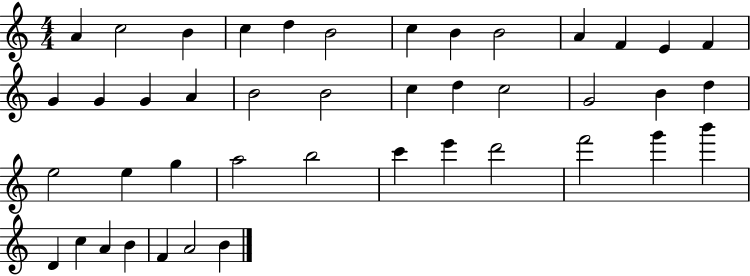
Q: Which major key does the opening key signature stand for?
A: C major